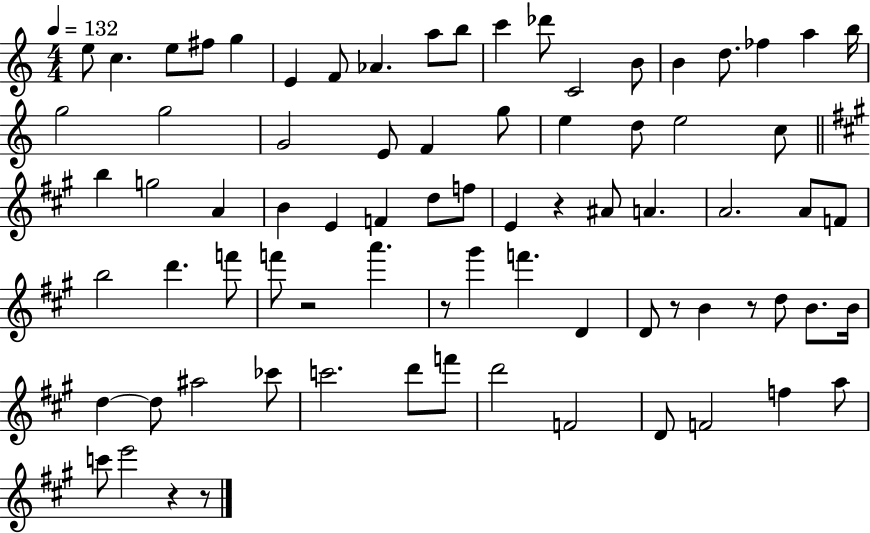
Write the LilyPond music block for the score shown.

{
  \clef treble
  \numericTimeSignature
  \time 4/4
  \key c \major
  \tempo 4 = 132
  e''8 c''4. e''8 fis''8 g''4 | e'4 f'8 aes'4. a''8 b''8 | c'''4 des'''8 c'2 b'8 | b'4 d''8. fes''4 a''4 b''16 | \break g''2 g''2 | g'2 e'8 f'4 g''8 | e''4 d''8 e''2 c''8 | \bar "||" \break \key a \major b''4 g''2 a'4 | b'4 e'4 f'4 d''8 f''8 | e'4 r4 ais'8 a'4. | a'2. a'8 f'8 | \break b''2 d'''4. f'''8 | f'''8 r2 a'''4. | r8 gis'''4 f'''4. d'4 | d'8 r8 b'4 r8 d''8 b'8. b'16 | \break d''4~ d''8 ais''2 ces'''8 | c'''2. d'''8 f'''8 | d'''2 f'2 | d'8 f'2 f''4 a''8 | \break c'''8 e'''2 r4 r8 | \bar "|."
}